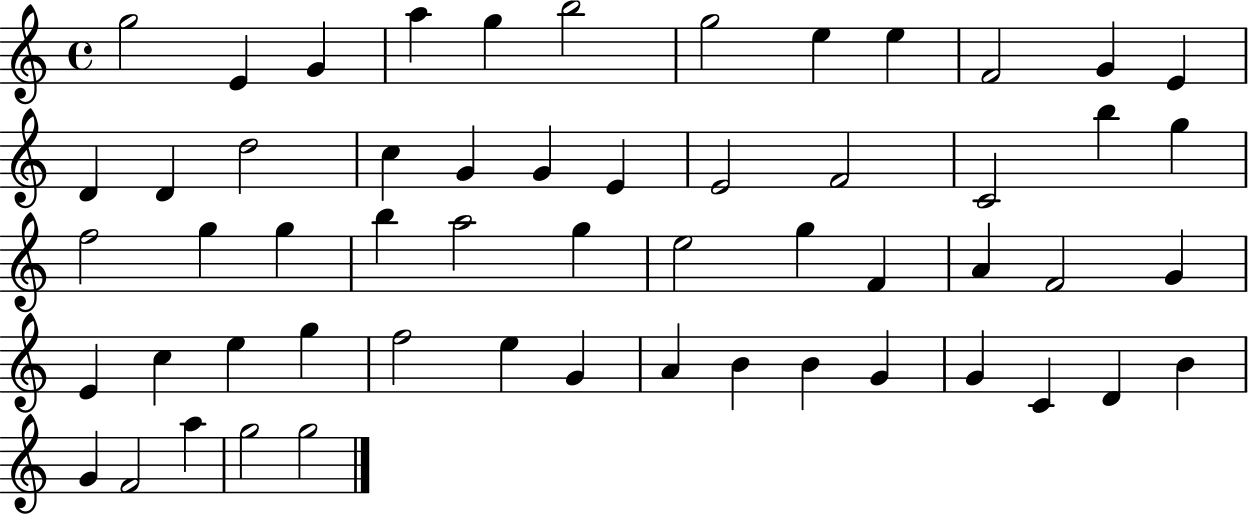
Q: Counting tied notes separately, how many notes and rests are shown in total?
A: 56